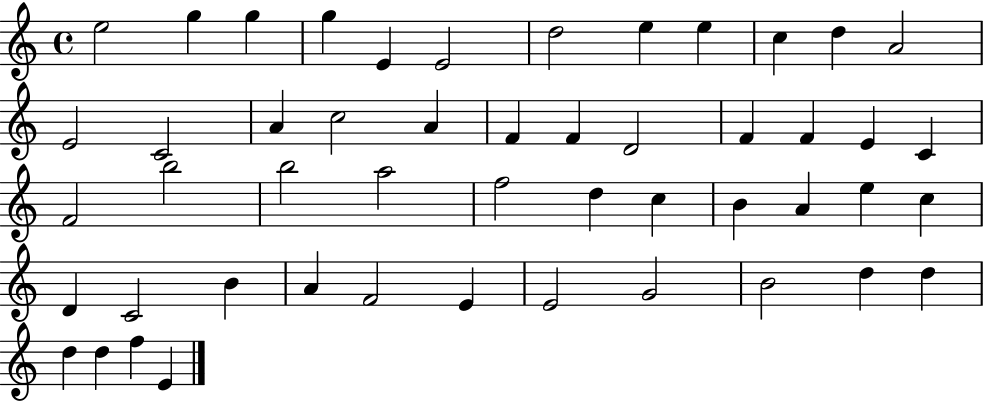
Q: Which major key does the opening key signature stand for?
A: C major